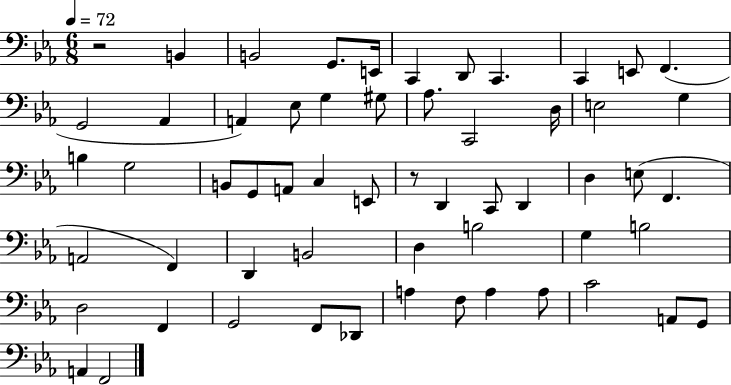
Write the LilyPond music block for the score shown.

{
  \clef bass
  \numericTimeSignature
  \time 6/8
  \key ees \major
  \tempo 4 = 72
  r2 b,4 | b,2 g,8. e,16 | c,4 d,8 c,4. | c,4 e,8 f,4.( | \break g,2 aes,4 | a,4) ees8 g4 gis8 | aes8. c,2 d16 | e2 g4 | \break b4 g2 | b,8 g,8 a,8 c4 e,8 | r8 d,4 c,8 d,4 | d4 e8( f,4. | \break a,2 f,4) | d,4 b,2 | d4 b2 | g4 b2 | \break d2 f,4 | g,2 f,8 des,8 | a4 f8 a4 a8 | c'2 a,8 g,8 | \break a,4 f,2 | \bar "|."
}